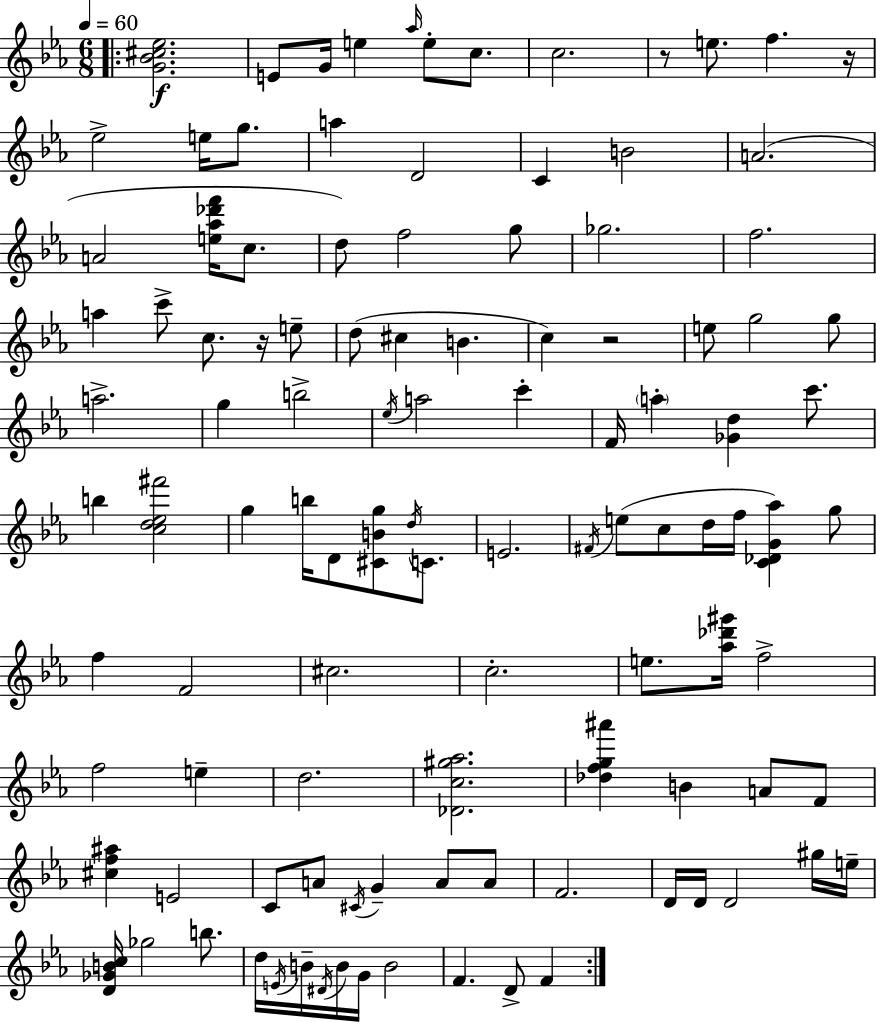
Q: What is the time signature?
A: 6/8